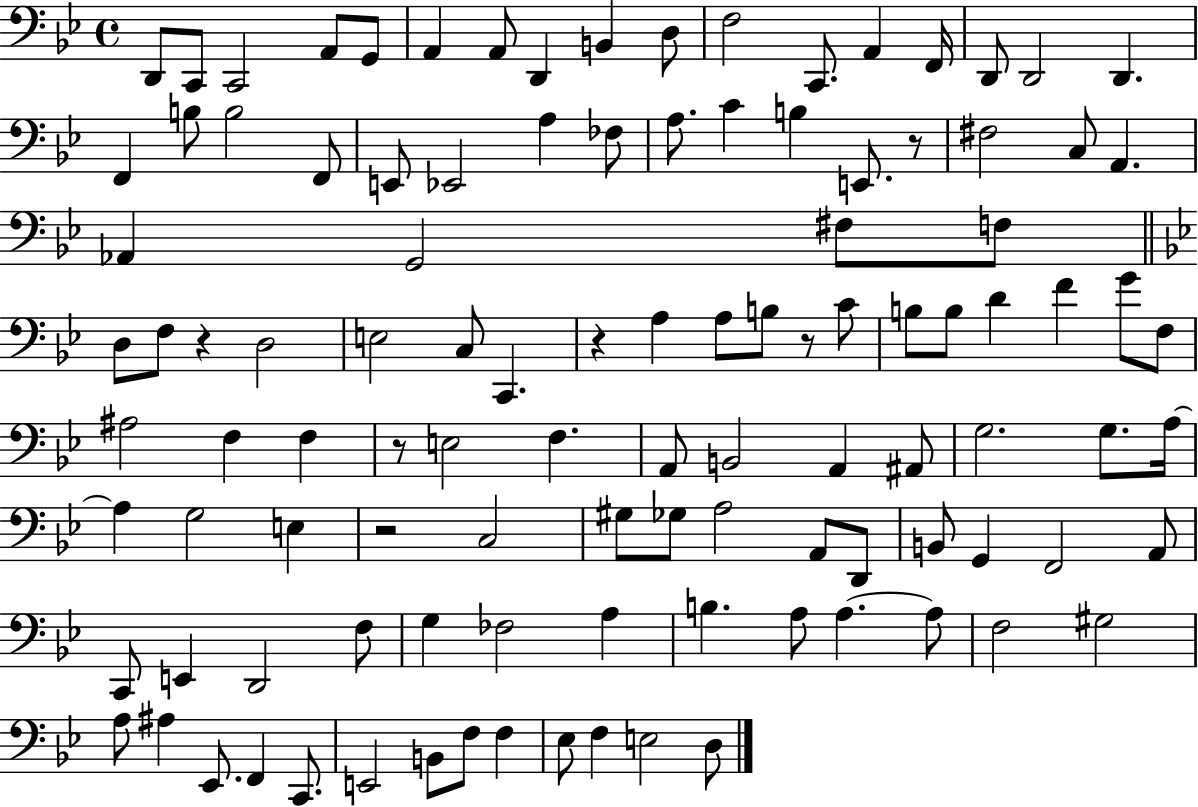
D2/e C2/e C2/h A2/e G2/e A2/q A2/e D2/q B2/q D3/e F3/h C2/e. A2/q F2/s D2/e D2/h D2/q. F2/q B3/e B3/h F2/e E2/e Eb2/h A3/q Fb3/e A3/e. C4/q B3/q E2/e. R/e F#3/h C3/e A2/q. Ab2/q G2/h F#3/e F3/e D3/e F3/e R/q D3/h E3/h C3/e C2/q. R/q A3/q A3/e B3/e R/e C4/e B3/e B3/e D4/q F4/q G4/e F3/e A#3/h F3/q F3/q R/e E3/h F3/q. A2/e B2/h A2/q A#2/e G3/h. G3/e. A3/s A3/q G3/h E3/q R/h C3/h G#3/e Gb3/e A3/h A2/e D2/e B2/e G2/q F2/h A2/e C2/e E2/q D2/h F3/e G3/q Fb3/h A3/q B3/q. A3/e A3/q. A3/e F3/h G#3/h A3/e A#3/q Eb2/e. F2/q C2/e. E2/h B2/e F3/e F3/q Eb3/e F3/q E3/h D3/e